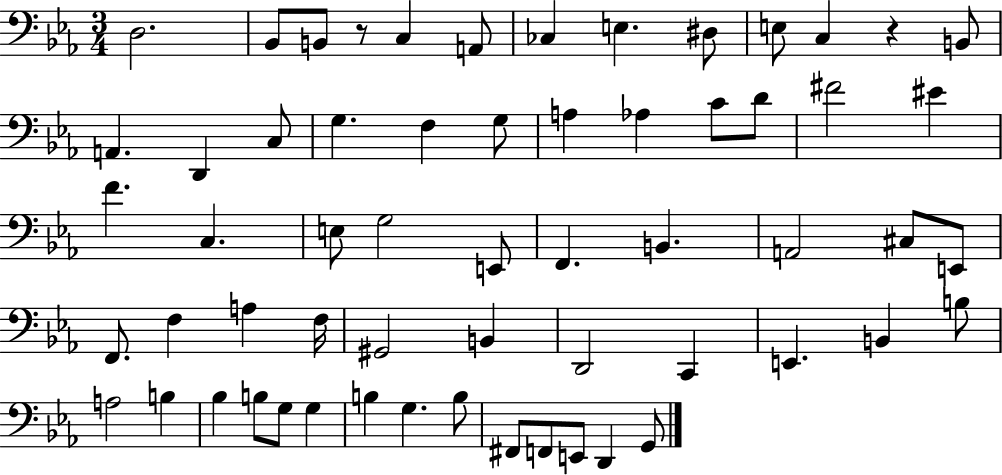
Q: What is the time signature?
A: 3/4